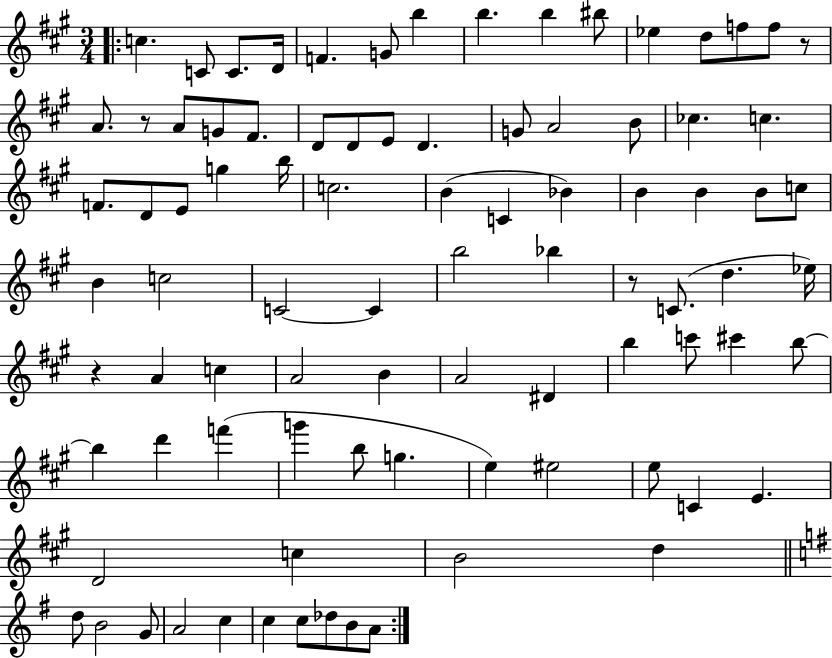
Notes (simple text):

C5/q. C4/e C4/e. D4/s F4/q. G4/e B5/q B5/q. B5/q B#5/e Eb5/q D5/e F5/e F5/e R/e A4/e. R/e A4/e G4/e F#4/e. D4/e D4/e E4/e D4/q. G4/e A4/h B4/e Cb5/q. C5/q. F4/e. D4/e E4/e G5/q B5/s C5/h. B4/q C4/q Bb4/q B4/q B4/q B4/e C5/e B4/q C5/h C4/h C4/q B5/h Bb5/q R/e C4/e. D5/q. Eb5/s R/q A4/q C5/q A4/h B4/q A4/h D#4/q B5/q C6/e C#6/q B5/e B5/q D6/q F6/q G6/q B5/e G5/q. E5/q E#5/h E5/e C4/q E4/q. D4/h C5/q B4/h D5/q D5/e B4/h G4/e A4/h C5/q C5/q C5/e Db5/e B4/e A4/e